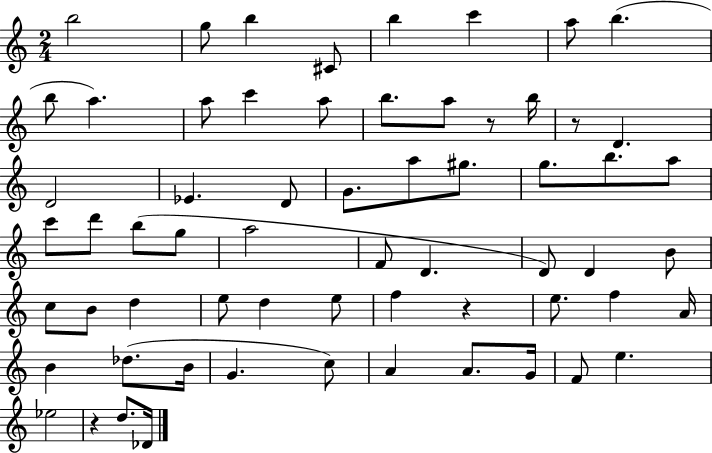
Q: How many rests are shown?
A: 4